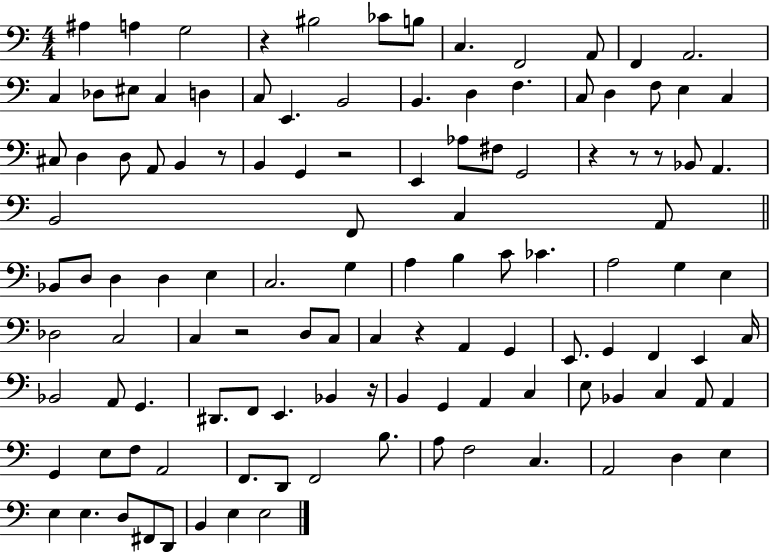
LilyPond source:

{
  \clef bass
  \numericTimeSignature
  \time 4/4
  \key c \major
  ais4 a4 g2 | r4 bis2 ces'8 b8 | c4. f,2 a,8 | f,4 a,2. | \break c4 des8 eis8 c4 d4 | c8 e,4. b,2 | b,4. d4 f4. | c8 d4 f8 e4 c4 | \break cis8 d4 d8 a,8 b,4 r8 | b,4 g,4 r2 | e,4 aes8 fis8 g,2 | r4 r8 r8 bes,8 a,4. | \break b,2 f,8 c4 a,8 | \bar "||" \break \key c \major bes,8 d8 d4 d4 e4 | c2. g4 | a4 b4 c'8 ces'4. | a2 g4 e4 | \break des2 c2 | c4 r2 d8 c8 | c4 r4 a,4 g,4 | e,8. g,4 f,4 e,4 c16 | \break bes,2 a,8 g,4. | dis,8. f,8 e,4. bes,4 r16 | b,4 g,4 a,4 c4 | e8 bes,4 c4 a,8 a,4 | \break g,4 e8 f8 a,2 | f,8. d,8 f,2 b8. | a8 f2 c4. | a,2 d4 e4 | \break e4 e4. d8 fis,8 d,8 | b,4 e4 e2 | \bar "|."
}